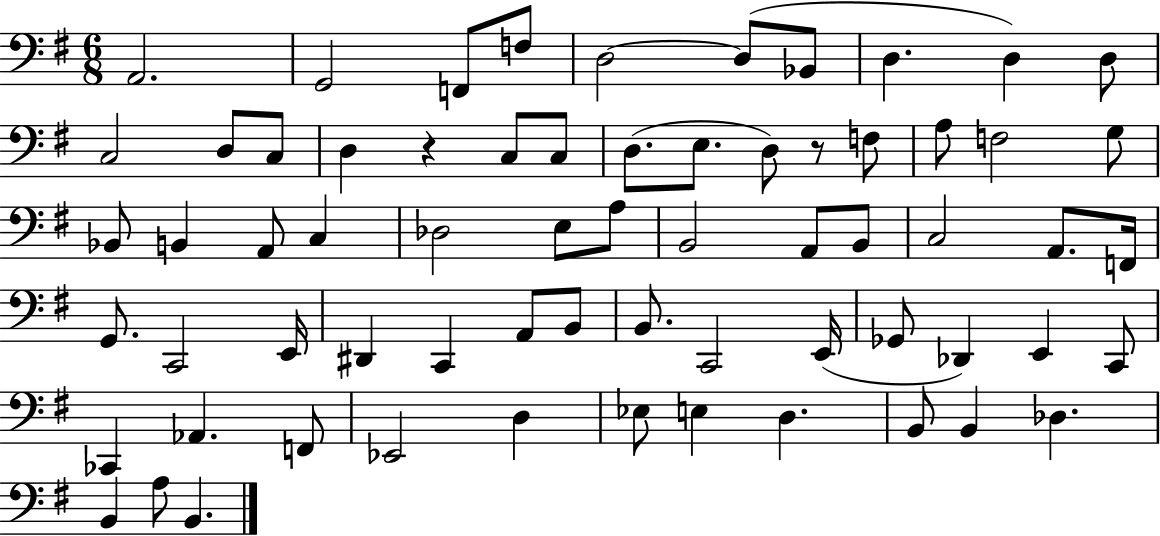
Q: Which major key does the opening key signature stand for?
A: G major